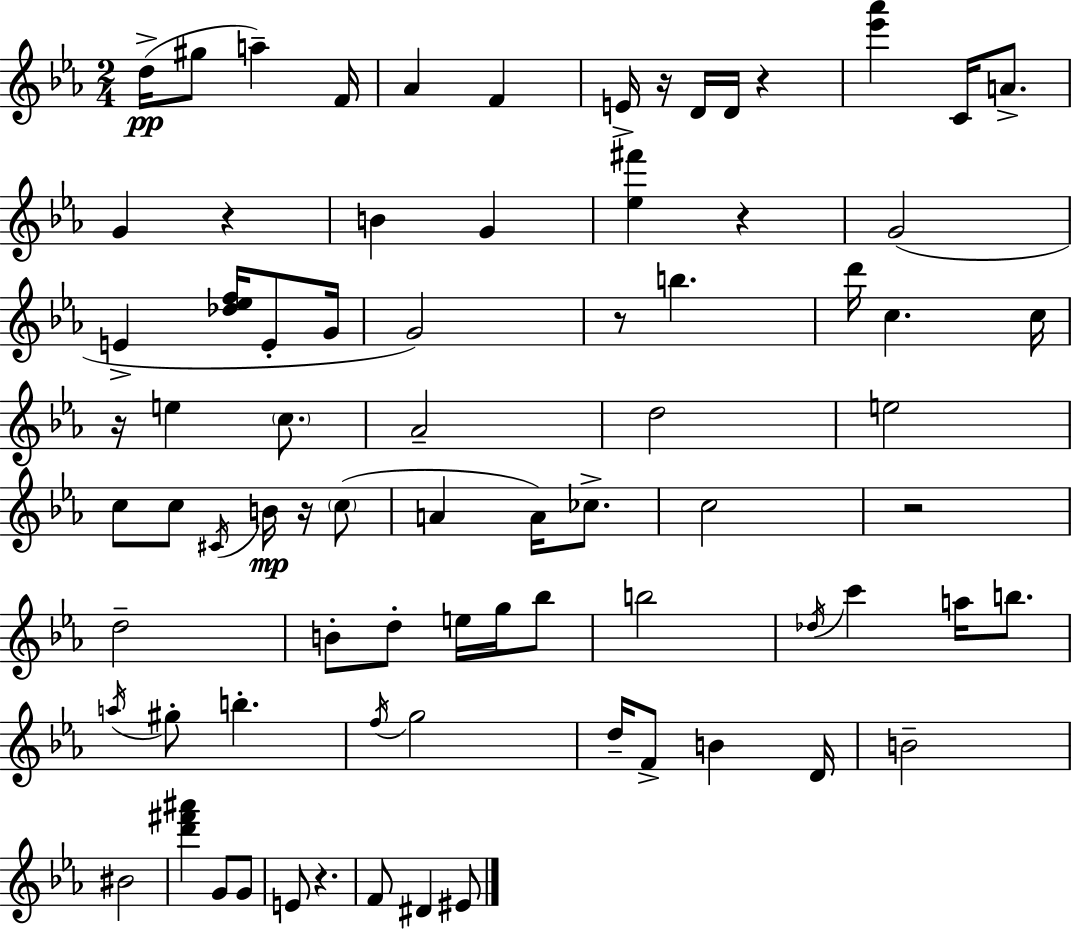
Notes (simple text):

D5/s G#5/e A5/q F4/s Ab4/q F4/q E4/s R/s D4/s D4/s R/q [Eb6,Ab6]/q C4/s A4/e. G4/q R/q B4/q G4/q [Eb5,F#6]/q R/q G4/h E4/q [Db5,Eb5,F5]/s E4/e G4/s G4/h R/e B5/q. D6/s C5/q. C5/s R/s E5/q C5/e. Ab4/h D5/h E5/h C5/e C5/e {C#4/s} B4/s R/s C5/e A4/q A4/s Cb5/e. C5/h R/h D5/h B4/e D5/e E5/s G5/s Bb5/e B5/h {Db5/s} C6/q A5/s B5/e. {A5/s} G#5/e B5/q. {F5/s} G5/h D5/s F4/e B4/q D4/s B4/h B#4/h [D6,F#6,A#6]/q G4/e G4/e E4/e R/q. F4/e D#4/q E#4/e